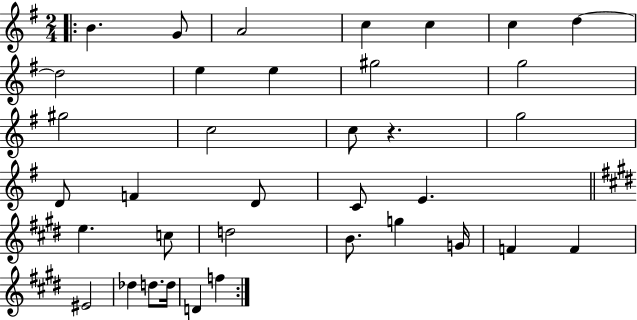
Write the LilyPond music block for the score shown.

{
  \clef treble
  \numericTimeSignature
  \time 2/4
  \key g \major
  \repeat volta 2 { \bar ".|:" b'4. g'8 | a'2 | c''4 c''4 | c''4 d''4~ | \break d''2 | e''4 e''4 | gis''2 | g''2 | \break gis''2 | c''2 | c''8 r4. | g''2 | \break d'8 f'4 d'8 | c'8 e'4. | \bar "||" \break \key e \major e''4. c''8 | d''2 | b'8. g''4 g'16 | f'4 f'4 | \break eis'2 | des''4 d''8. d''16 | d'4 f''4 | }
}